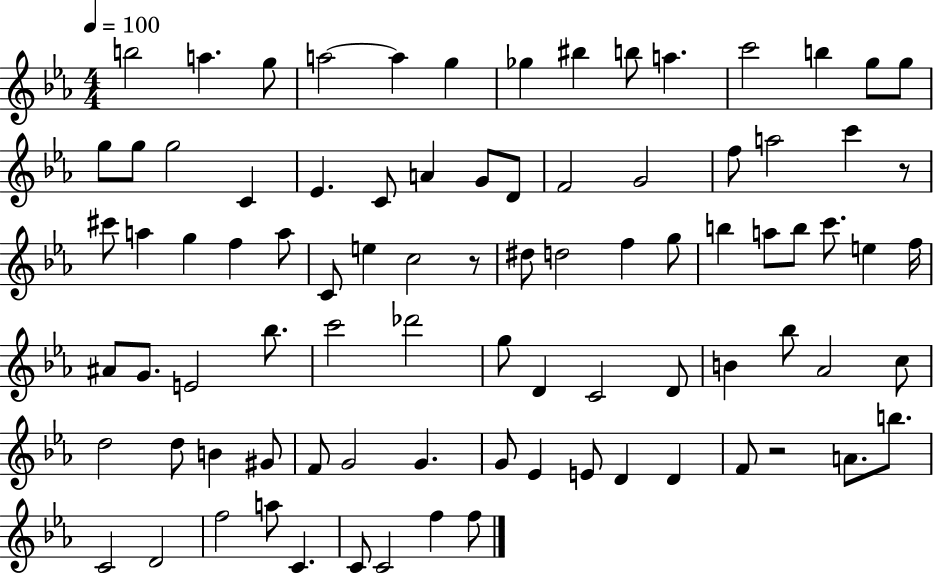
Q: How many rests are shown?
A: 3